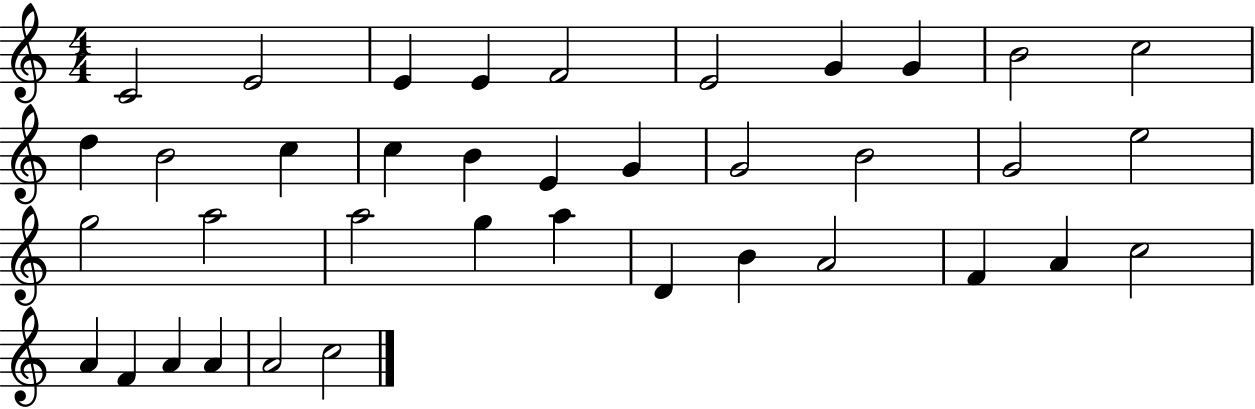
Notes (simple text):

C4/h E4/h E4/q E4/q F4/h E4/h G4/q G4/q B4/h C5/h D5/q B4/h C5/q C5/q B4/q E4/q G4/q G4/h B4/h G4/h E5/h G5/h A5/h A5/h G5/q A5/q D4/q B4/q A4/h F4/q A4/q C5/h A4/q F4/q A4/q A4/q A4/h C5/h